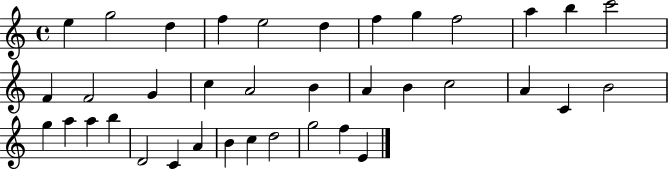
X:1
T:
M:C
L:1/8
K:C
e2 g4 d2 | f2 e4 d2 | f2 g2 f4 | a2 b2 c'4 |
F2 F4 G2 | c2 A4 B2 | A2 B2 c4 | A2 C2 B4 |
g2 a2 a2 b2 | D4 C2 A2 | B2 c2 d4 | g4 f2 E2 |]